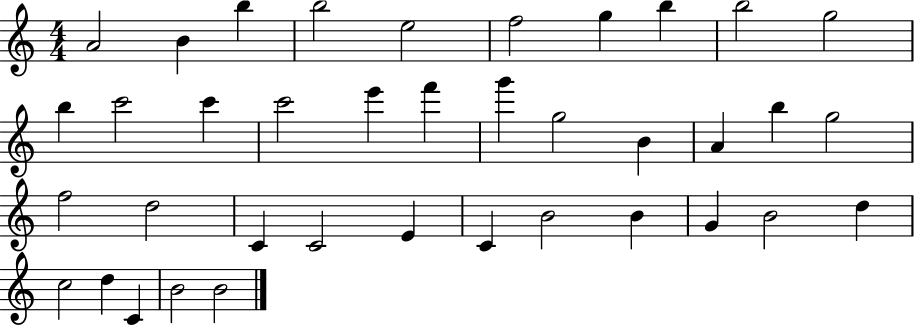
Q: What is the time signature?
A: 4/4